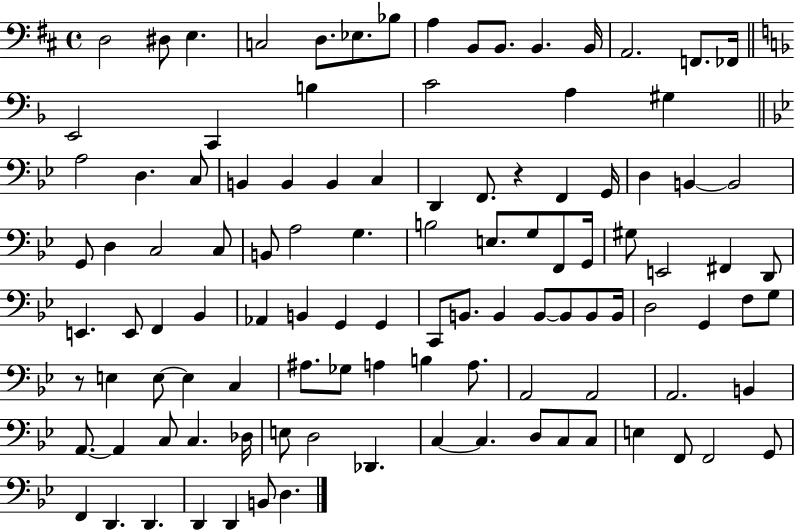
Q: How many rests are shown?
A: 2